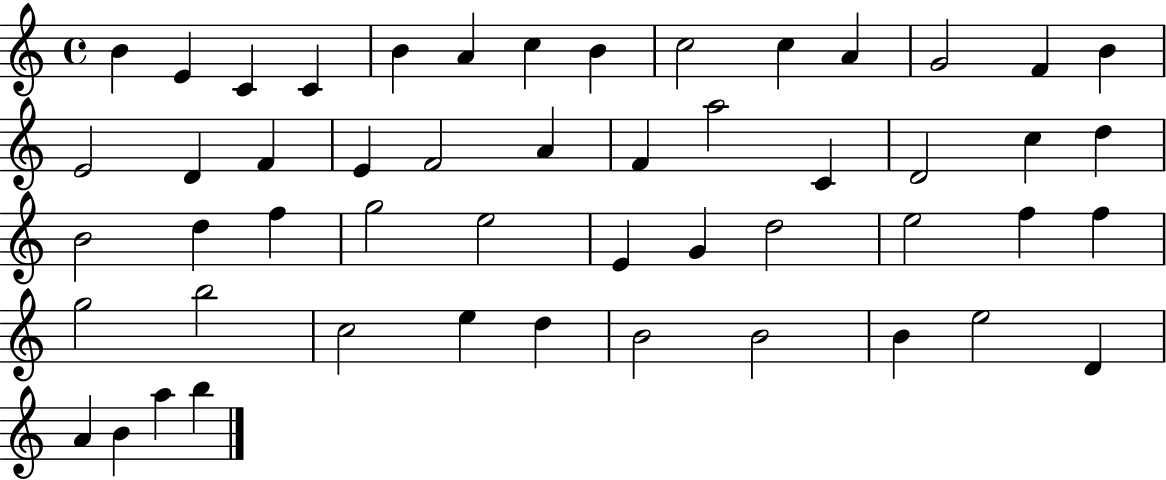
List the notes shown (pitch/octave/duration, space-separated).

B4/q E4/q C4/q C4/q B4/q A4/q C5/q B4/q C5/h C5/q A4/q G4/h F4/q B4/q E4/h D4/q F4/q E4/q F4/h A4/q F4/q A5/h C4/q D4/h C5/q D5/q B4/h D5/q F5/q G5/h E5/h E4/q G4/q D5/h E5/h F5/q F5/q G5/h B5/h C5/h E5/q D5/q B4/h B4/h B4/q E5/h D4/q A4/q B4/q A5/q B5/q